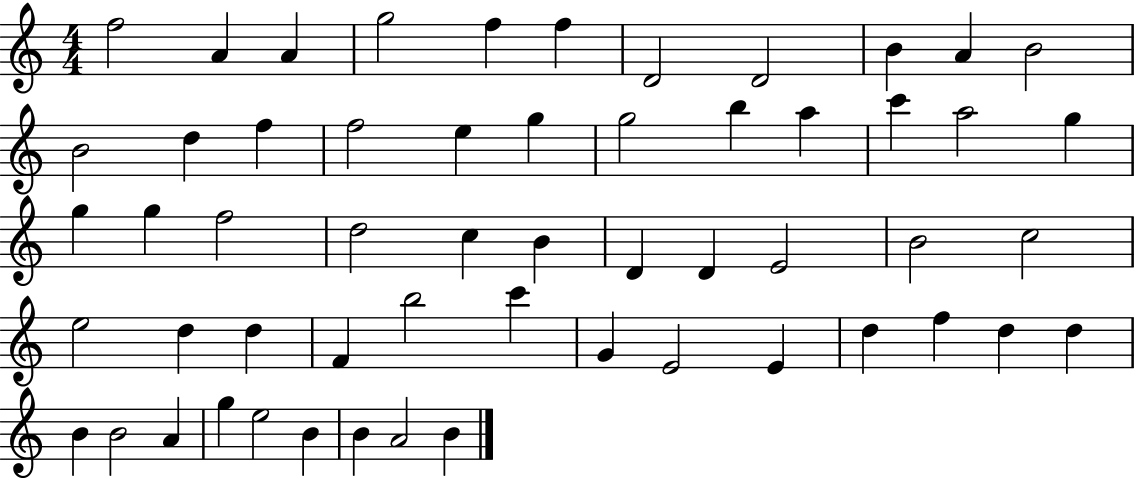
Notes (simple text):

F5/h A4/q A4/q G5/h F5/q F5/q D4/h D4/h B4/q A4/q B4/h B4/h D5/q F5/q F5/h E5/q G5/q G5/h B5/q A5/q C6/q A5/h G5/q G5/q G5/q F5/h D5/h C5/q B4/q D4/q D4/q E4/h B4/h C5/h E5/h D5/q D5/q F4/q B5/h C6/q G4/q E4/h E4/q D5/q F5/q D5/q D5/q B4/q B4/h A4/q G5/q E5/h B4/q B4/q A4/h B4/q